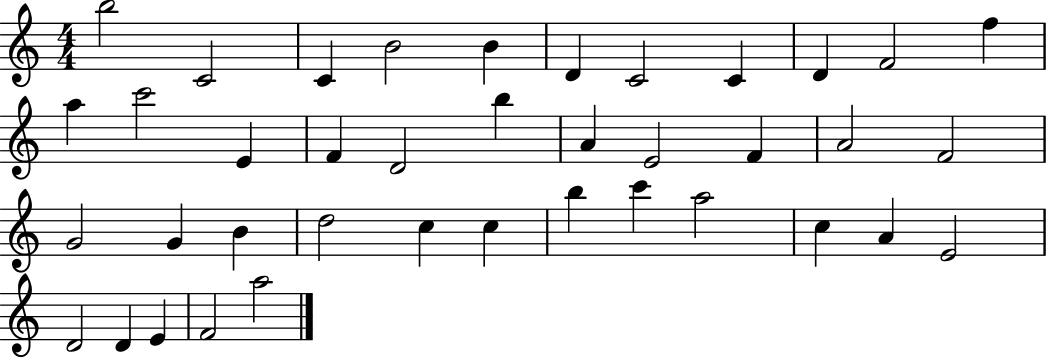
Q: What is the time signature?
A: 4/4